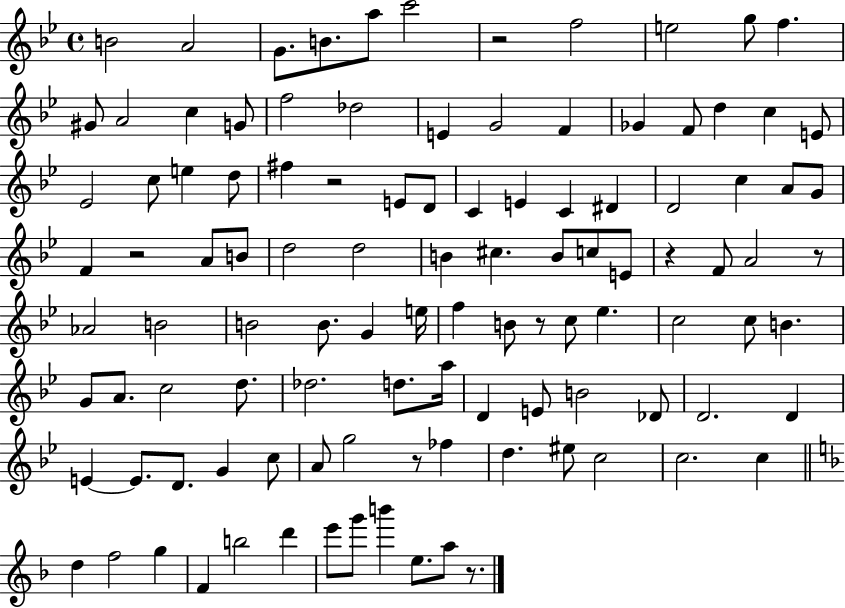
{
  \clef treble
  \time 4/4
  \defaultTimeSignature
  \key bes \major
  b'2 a'2 | g'8. b'8. a''8 c'''2 | r2 f''2 | e''2 g''8 f''4. | \break gis'8 a'2 c''4 g'8 | f''2 des''2 | e'4 g'2 f'4 | ges'4 f'8 d''4 c''4 e'8 | \break ees'2 c''8 e''4 d''8 | fis''4 r2 e'8 d'8 | c'4 e'4 c'4 dis'4 | d'2 c''4 a'8 g'8 | \break f'4 r2 a'8 b'8 | d''2 d''2 | b'4 cis''4. b'8 c''8 e'8 | r4 f'8 a'2 r8 | \break aes'2 b'2 | b'2 b'8. g'4 e''16 | f''4 b'8 r8 c''8 ees''4. | c''2 c''8 b'4. | \break g'8 a'8. c''2 d''8. | des''2. d''8. a''16 | d'4 e'8 b'2 des'8 | d'2. d'4 | \break e'4~ e'8. d'8. g'4 c''8 | a'8 g''2 r8 fes''4 | d''4. eis''8 c''2 | c''2. c''4 | \break \bar "||" \break \key f \major d''4 f''2 g''4 | f'4 b''2 d'''4 | e'''8 g'''8 b'''4 e''8. a''8 r8. | \bar "|."
}